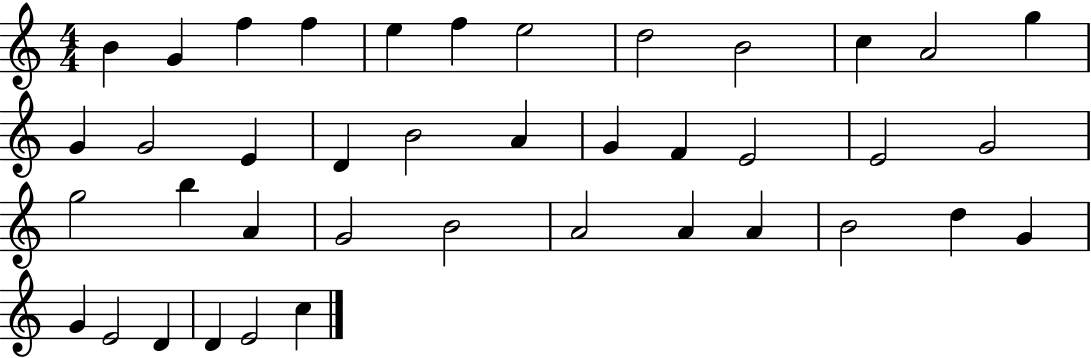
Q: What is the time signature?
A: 4/4